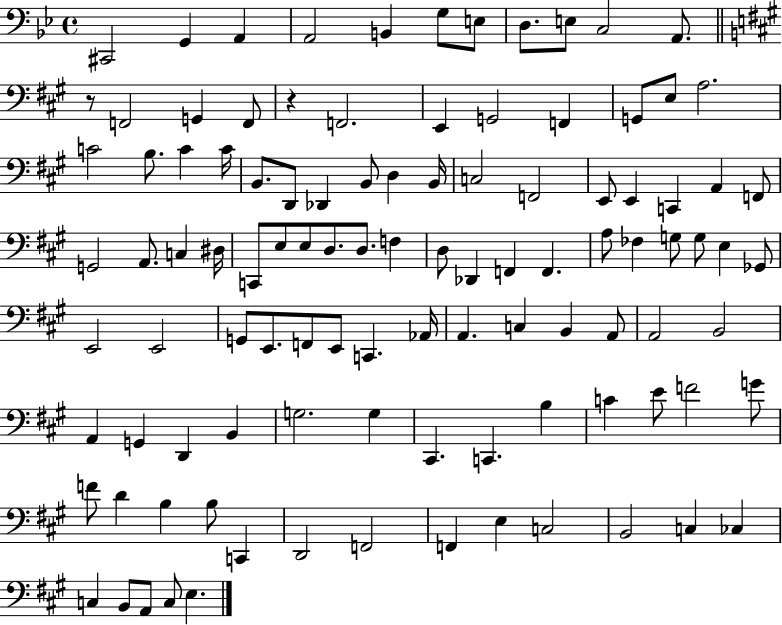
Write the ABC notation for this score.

X:1
T:
M:C
L:1/8
K:Bb clef=bass
^C,,4 G,,2 A,,2 | A,,4 =B,,2 G, =E, | D,3/2 =E, C,4 A,,3/2 ||
K:A clef=bass
z =F,,4 =G,,2 =F,, | z2 =F,,6 | E,,2 =G,,4 =F,,2 | =G,, E, A,6 |
=C4 B,3/2 =C2 =C/2 | B,,3/2 D,, _D,,2 B,, =D,2 B,,/2 | =C,4 =F,,4 | E,, E,,2 =C,,2 A,,2 =F,, |
=G,,4 A,,3/2 =C,2 ^D,/2 | =C,, E, E, D,3/2 D,3/2 =F,2 | D, _D,,2 =F,,2 =F,,3 | A, _F,2 =G, =G, E,2 _G,, |
E,,4 E,,4 | =G,, E,,3/2 =F,, E,, =C,,3 _A,,/2 | A,,3 =C,2 B,,2 A,, | A,,4 B,,4 |
A,,2 =G,,2 D,,2 B,,2 | =G,6 =G,2 | C,,3 =C,,3 B,2 | =C2 E =F4 =G |
=F D2 B,2 B, =C,,2 | D,,4 =F,,4 | =F,,2 E,2 =C,4 | B,,4 =C,2 _C,2 |
=C,2 B,, A,, =C, E,3 |]